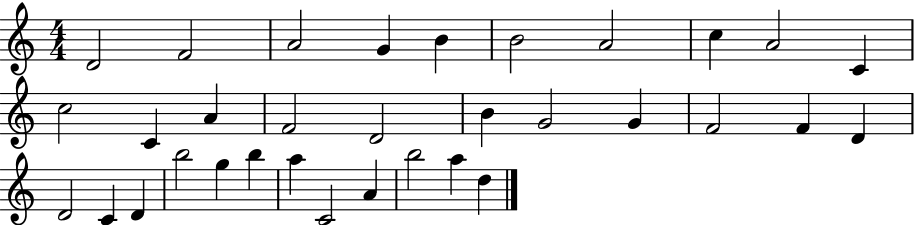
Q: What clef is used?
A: treble